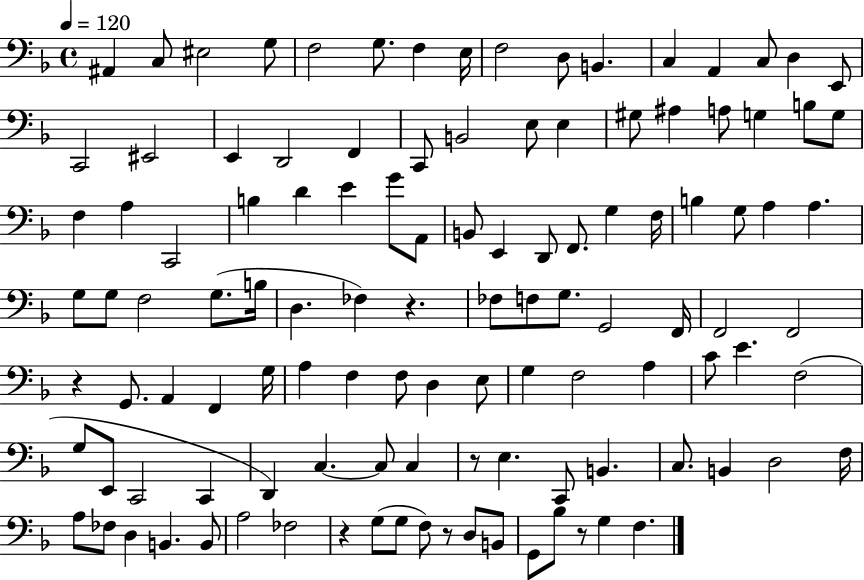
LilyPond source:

{
  \clef bass
  \time 4/4
  \defaultTimeSignature
  \key f \major
  \tempo 4 = 120
  ais,4 c8 eis2 g8 | f2 g8. f4 e16 | f2 d8 b,4. | c4 a,4 c8 d4 e,8 | \break c,2 eis,2 | e,4 d,2 f,4 | c,8 b,2 e8 e4 | gis8 ais4 a8 g4 b8 g8 | \break f4 a4 c,2 | b4 d'4 e'4 g'8 a,8 | b,8 e,4 d,8 f,8. g4 f16 | b4 g8 a4 a4. | \break g8 g8 f2 g8.( b16 | d4. fes4) r4. | fes8 f8 g8. g,2 f,16 | f,2 f,2 | \break r4 g,8. a,4 f,4 g16 | a4 f4 f8 d4 e8 | g4 f2 a4 | c'8 e'4. f2( | \break g8 e,8 c,2 c,4 | d,4) c4.~ c8 c4 | r8 e4. c,8 b,4. | c8. b,4 d2 f16 | \break a8 fes8 d4 b,4. b,8 | a2 fes2 | r4 g8( g8 f8) r8 d8 b,8 | g,8 bes8 r8 g4 f4. | \break \bar "|."
}